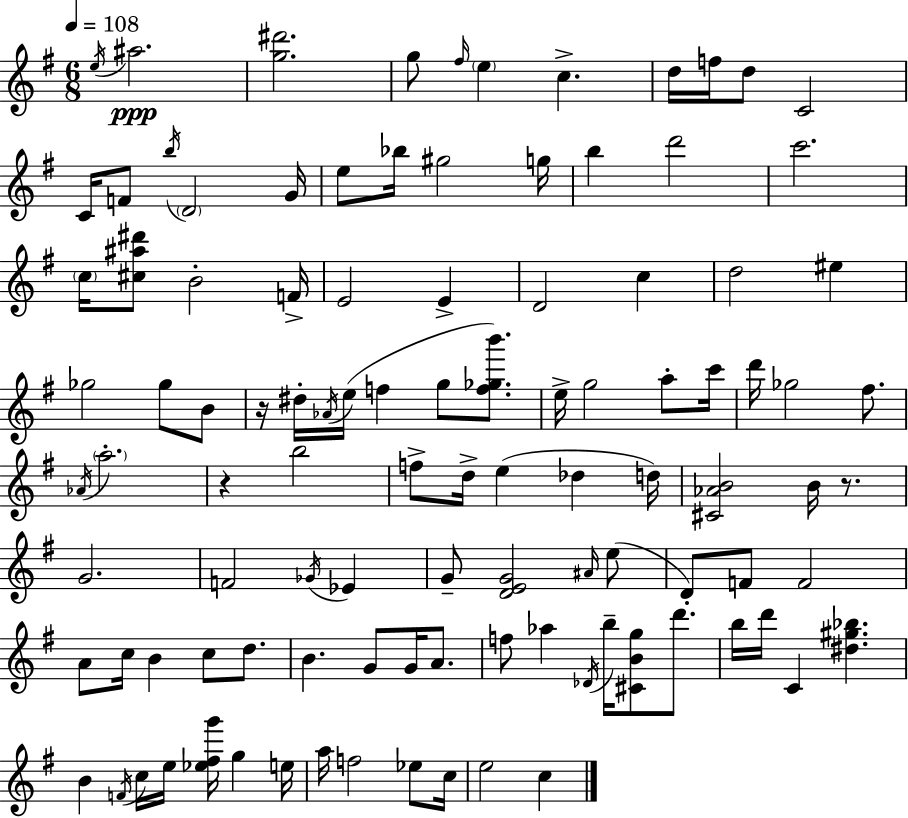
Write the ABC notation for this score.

X:1
T:
M:6/8
L:1/8
Q:1/4=108
K:Em
{/e/2} !ppp!^a6 | [g^d']6 | g {f/2} e2 !accent!c3 | d/2 =f/2 d C4 |
C/2 =F {/b/2} D4 G/2 | e _b/2 ^g4 =g/2 | b2 d'4 | c'6 |
c/2 [^c^a^d'] .B4 !accent!=F/2 | E4 !accent!E2 | D4 c2 | d4 ^e2 |
_g4 _g B | z/2 .^d/2 {/_A/2} (e/2 =f2 g [=f_gb']3/2) | !accent!e/2 g4 .a c'/2 | d'/2 _g4 f3/2 |
{/_A/2} .=a6 | z2 b4 | !accent!=f !accent!d/2 (e2 _d2 =d/2) | [^C_AB]4 B/2 z3/2 |
G6 | =F4 {/_G/2} _E2 | !tenuto!G [DEG]4 {^A/2} (e | .D) =F =F4 |
A c/2 B2 c d3/2 | B3 G G/2 A3/2 | =f _a2 {/_D/2} !tenuto!b/2 [^CBg] =d'3/2 | b/2 d'/2 C2 [^d^g_b]3 |
B2 {/=F/2} c/2 e/2 [_e^fg']/2 g2 =e/2 | a/2 =f4 _e c/2 | e4 c2 |]